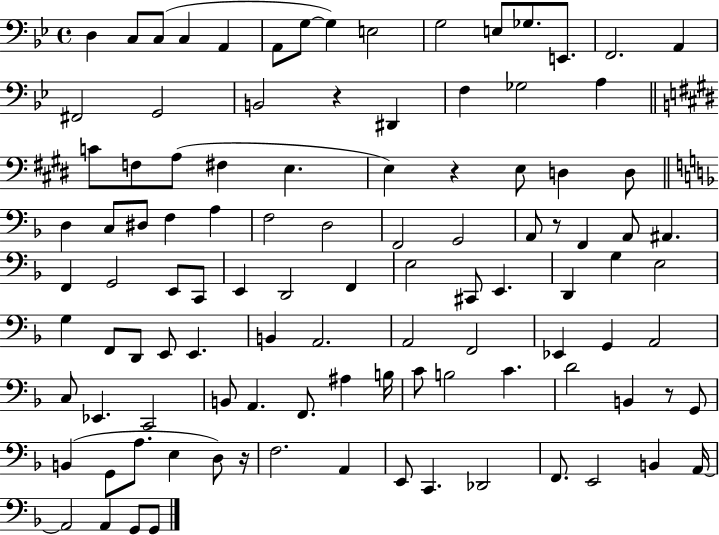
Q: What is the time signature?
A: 4/4